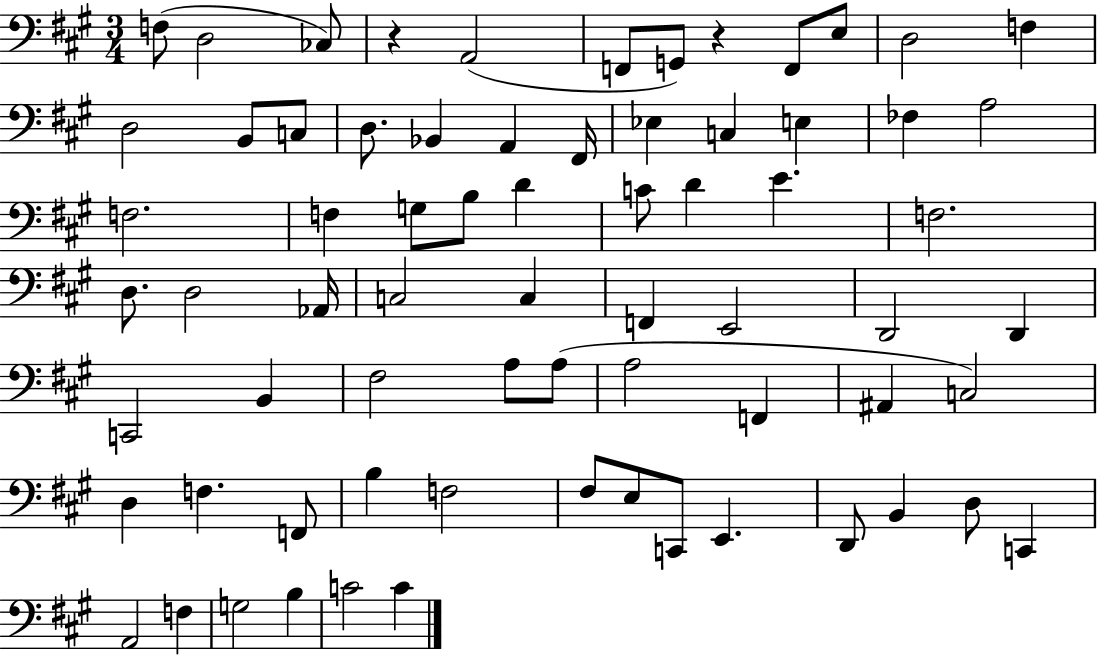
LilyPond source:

{
  \clef bass
  \numericTimeSignature
  \time 3/4
  \key a \major
  f8( d2 ces8) | r4 a,2( | f,8 g,8) r4 f,8 e8 | d2 f4 | \break d2 b,8 c8 | d8. bes,4 a,4 fis,16 | ees4 c4 e4 | fes4 a2 | \break f2. | f4 g8 b8 d'4 | c'8 d'4 e'4. | f2. | \break d8. d2 aes,16 | c2 c4 | f,4 e,2 | d,2 d,4 | \break c,2 b,4 | fis2 a8 a8( | a2 f,4 | ais,4 c2) | \break d4 f4. f,8 | b4 f2 | fis8 e8 c,8 e,4. | d,8 b,4 d8 c,4 | \break a,2 f4 | g2 b4 | c'2 c'4 | \bar "|."
}